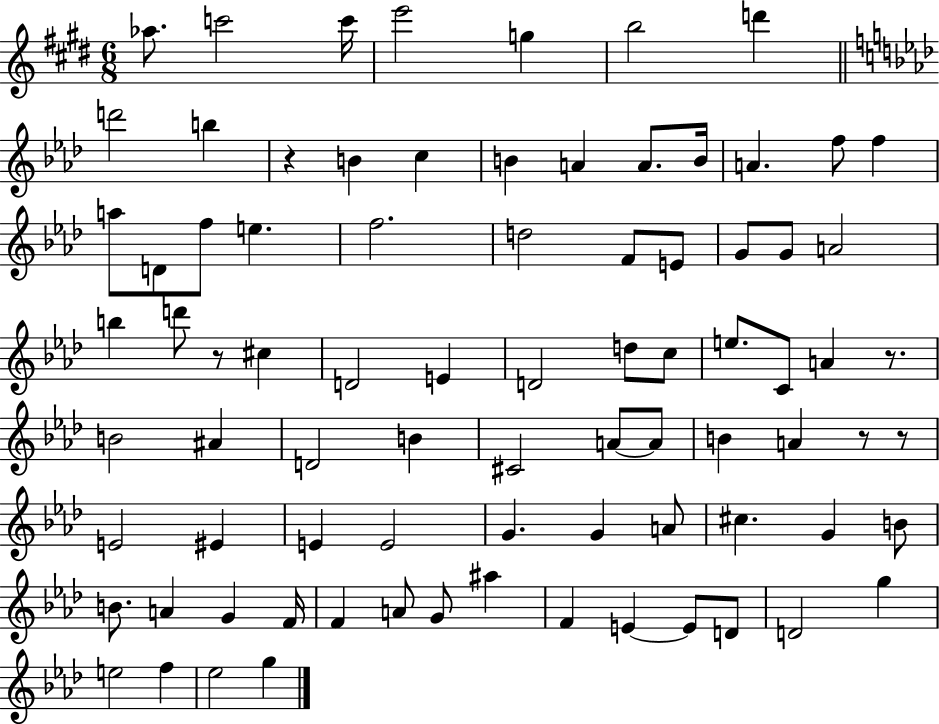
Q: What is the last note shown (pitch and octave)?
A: G5